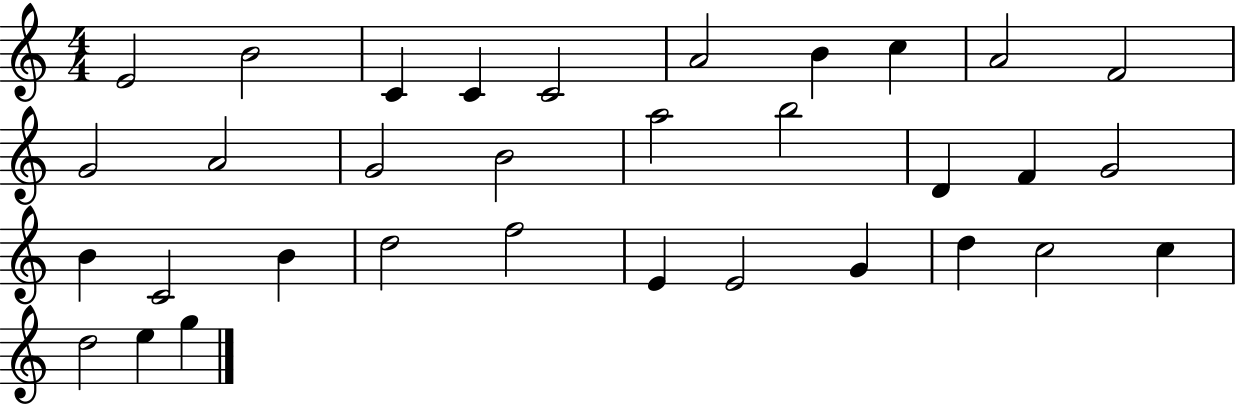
E4/h B4/h C4/q C4/q C4/h A4/h B4/q C5/q A4/h F4/h G4/h A4/h G4/h B4/h A5/h B5/h D4/q F4/q G4/h B4/q C4/h B4/q D5/h F5/h E4/q E4/h G4/q D5/q C5/h C5/q D5/h E5/q G5/q